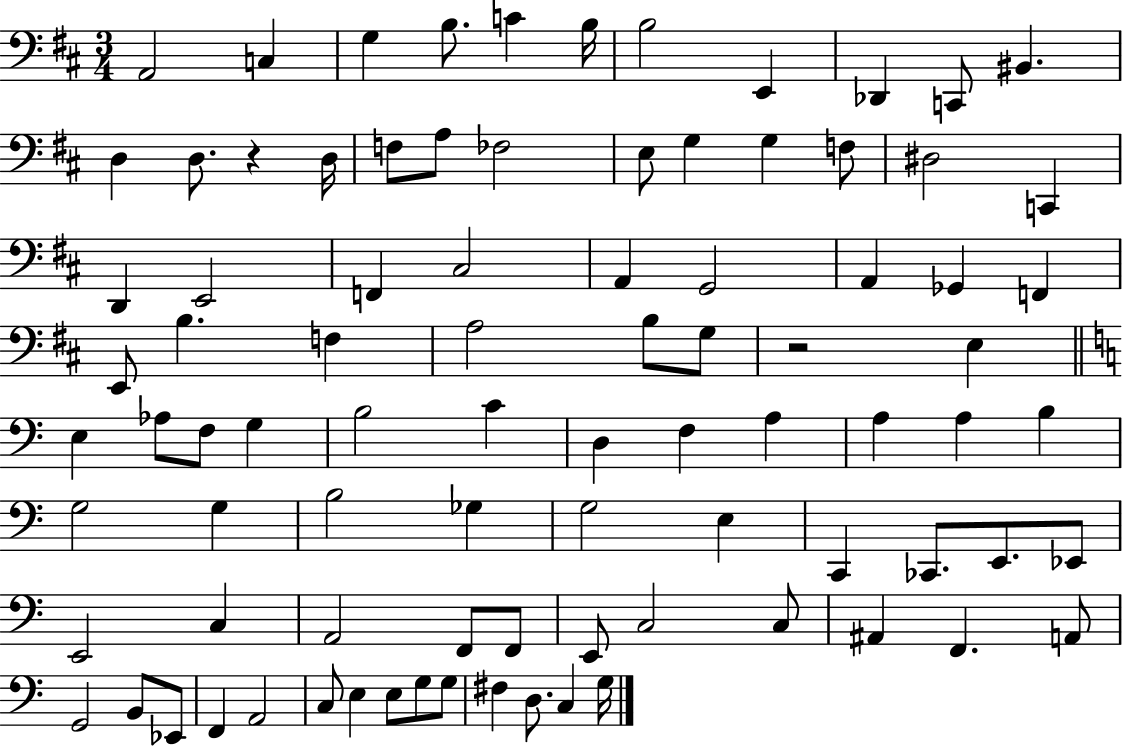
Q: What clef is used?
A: bass